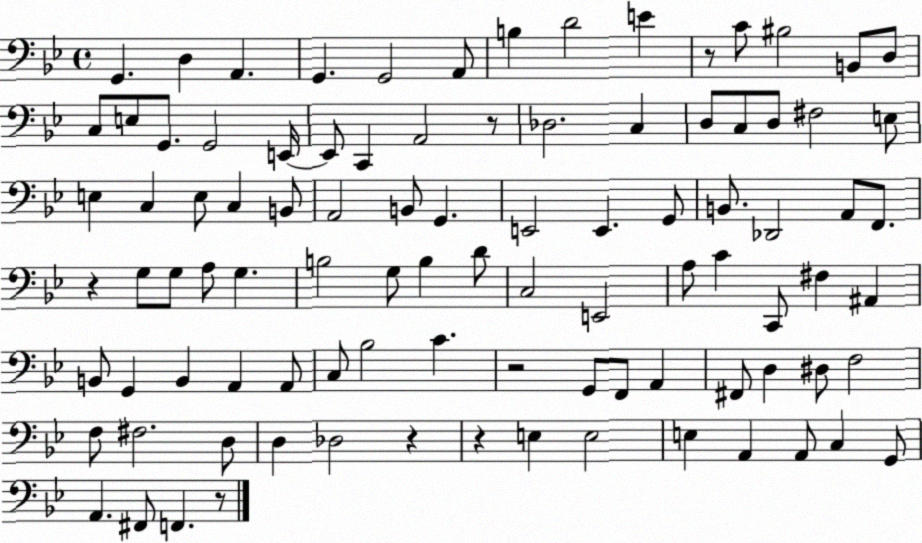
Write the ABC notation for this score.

X:1
T:
M:C
L:1/8
K:Bb clef=bass
G,,3 D,2 A,,3 | G,,3 G,,4 A,, | =B,2 D4 =E2 | z C ^B,4 =B,, D, |
C, =E, G,,3/2 G,,4 =E,,/2- | =E,, C,,2 A,,4 z | _D,6 C,2 | D, C, D, ^F,4 =E, |
=E,2 C,2 =E, C,2 =B,, | A,,4 =B,, G,,3 | =E,,4 =E,,3 G,, | =B,,3/2 _D,,4 A,, F,,3/2 |
z2 G, G, A, G,3 | =B,4 G, =B,2 D | C,4 =E,,4 | A, C2 C,, ^F,2 ^A,,2 |
=B,, G,,2 =B,,2 A,,2 A,, | C, B,4 C3 | z4 G,, F,, A,,2 | ^F,, D,2 ^D, =F,4 |
F, ^F,6 D, | D,2 _D,4 z2 | z2 =E,2 =E,4 | =E,2 A,,2 A,, C,2 G,, |
A,,3 ^F,, =F,,3 z |]